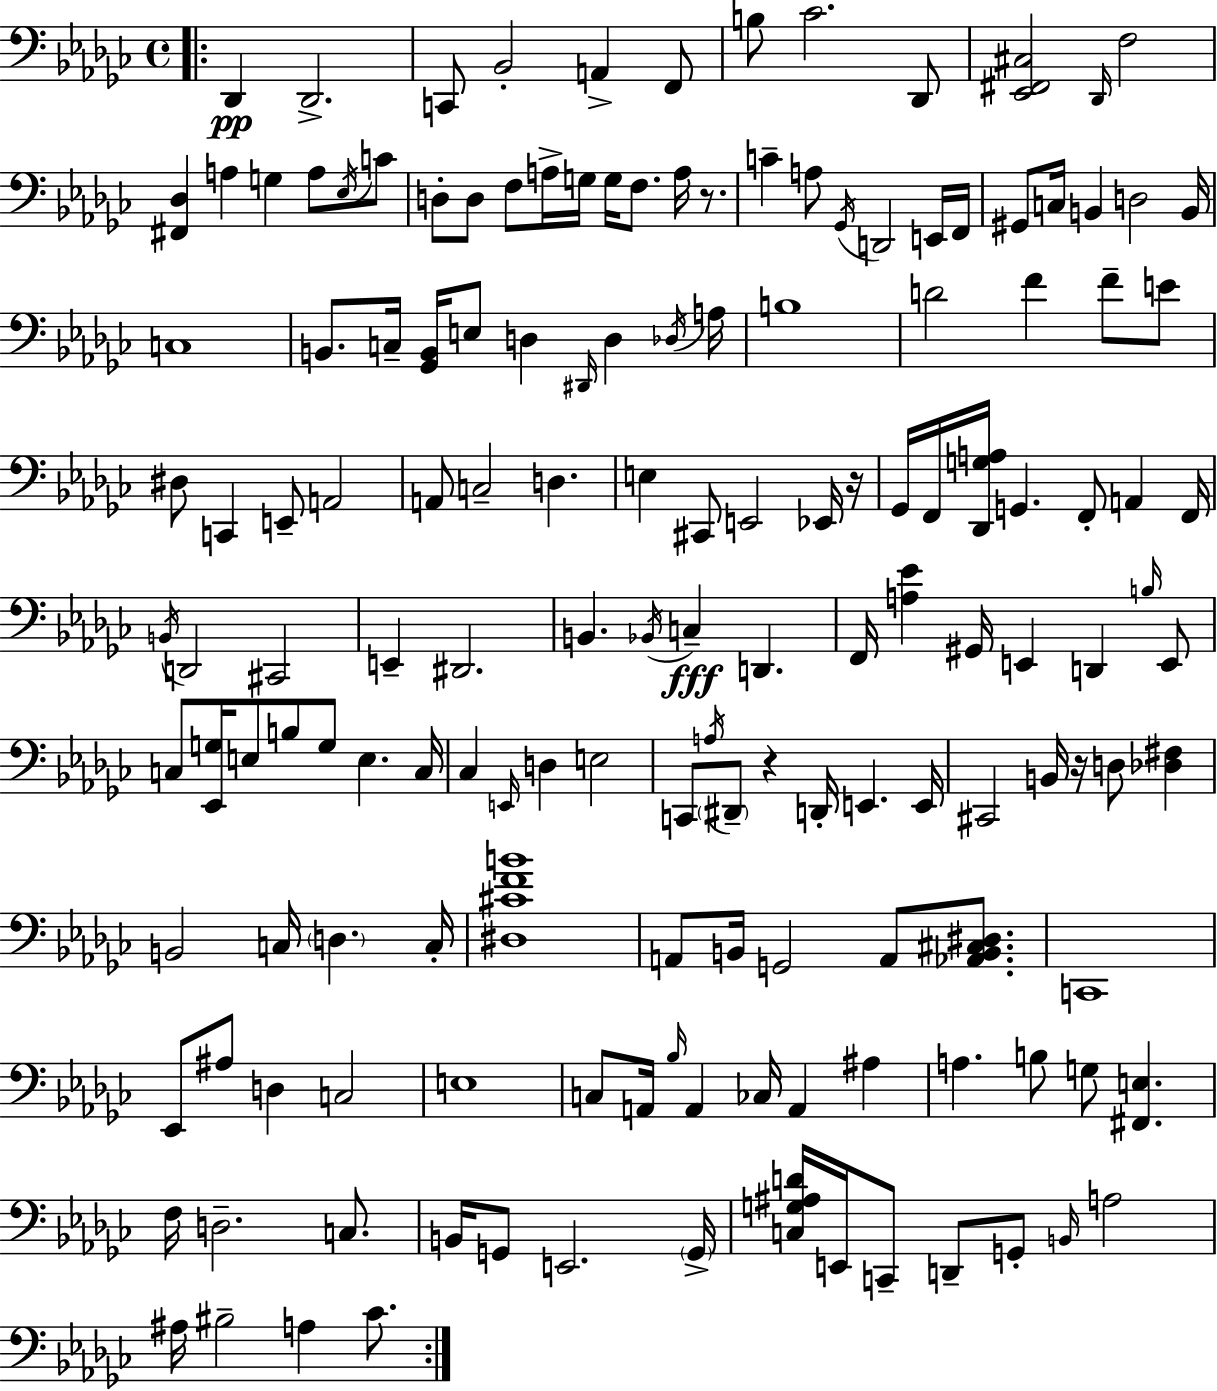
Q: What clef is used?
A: bass